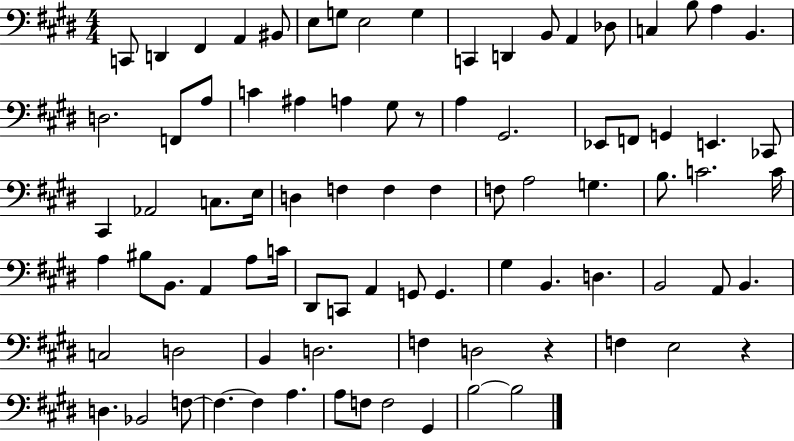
X:1
T:
M:4/4
L:1/8
K:E clef=bass
=C,, =D,,2 F,,2 A,,2 ^B,, | E, =G, E,4 =G,2 | =C,,2 =D,,2 B,, A,,2 _D, | =C,2 B, A,2 B,,3 |
=D,6 =F,, A, | =C2 ^A,2 =A,2 G, z | A,2 G,,6 | _E,, =F,, =G,,2 =E,,3 _C,, |
C,,2 _A,,4 =C,3/2 E,/2 | =D,2 =F,2 =F,2 =F,2 | =F, A,4 =G,3 | B,3/2 =C6 =C/2 |
A,2 ^B, =B,,3/2 A,,2 A, =C/2 | D,, =C,, A,,2 =G,, =G,,3 | G,2 B,,3 =D,3 | B,,4 A,, B,,3 |
=C,4 =D,4 | B,,2 =D,6 | =F,2 =D,4 z2 | =F,2 E,4 z2 |
=D,3 _B,,4 =F,- | =F,3- =F,2 A,3 | A, =F, =F,4 G,,2 | B,4- B,4 |]